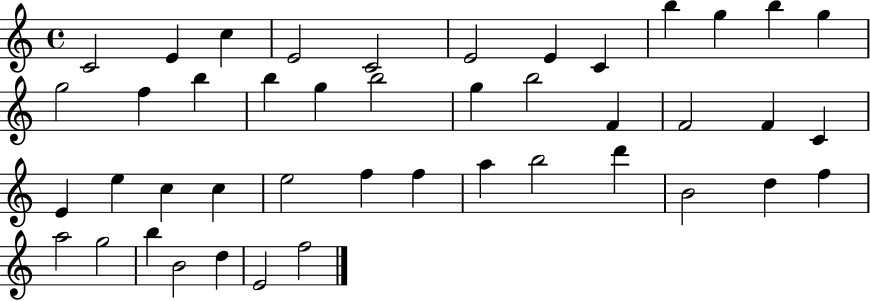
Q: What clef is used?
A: treble